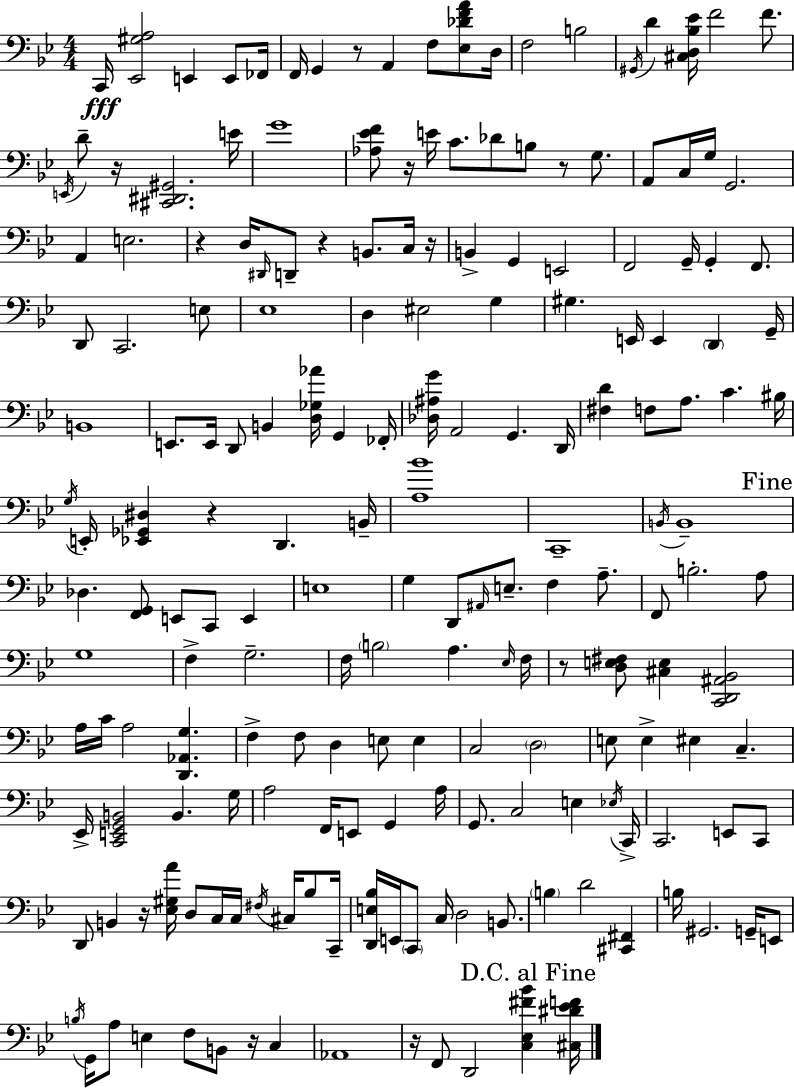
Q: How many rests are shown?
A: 12